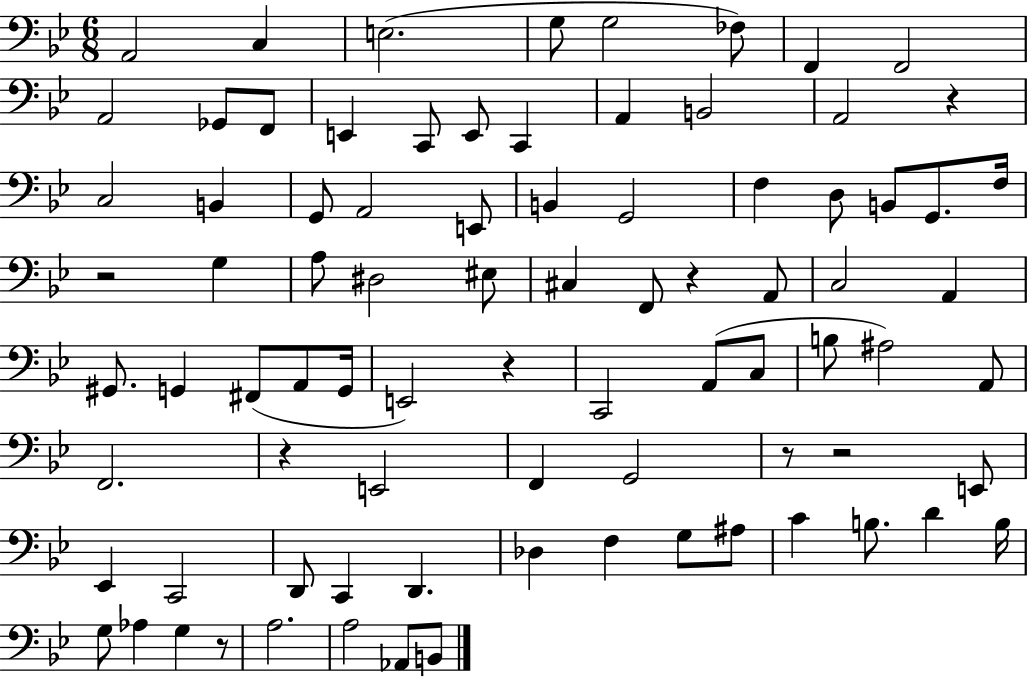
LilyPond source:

{
  \clef bass
  \numericTimeSignature
  \time 6/8
  \key bes \major
  a,2 c4 | e2.( | g8 g2 fes8) | f,4 f,2 | \break a,2 ges,8 f,8 | e,4 c,8 e,8 c,4 | a,4 b,2 | a,2 r4 | \break c2 b,4 | g,8 a,2 e,8 | b,4 g,2 | f4 d8 b,8 g,8. f16 | \break r2 g4 | a8 dis2 eis8 | cis4 f,8 r4 a,8 | c2 a,4 | \break gis,8. g,4 fis,8( a,8 g,16 | e,2) r4 | c,2 a,8( c8 | b8 ais2) a,8 | \break f,2. | r4 e,2 | f,4 g,2 | r8 r2 e,8 | \break ees,4 c,2 | d,8 c,4 d,4. | des4 f4 g8 ais8 | c'4 b8. d'4 b16 | \break g8 aes4 g4 r8 | a2. | a2 aes,8 b,8 | \bar "|."
}